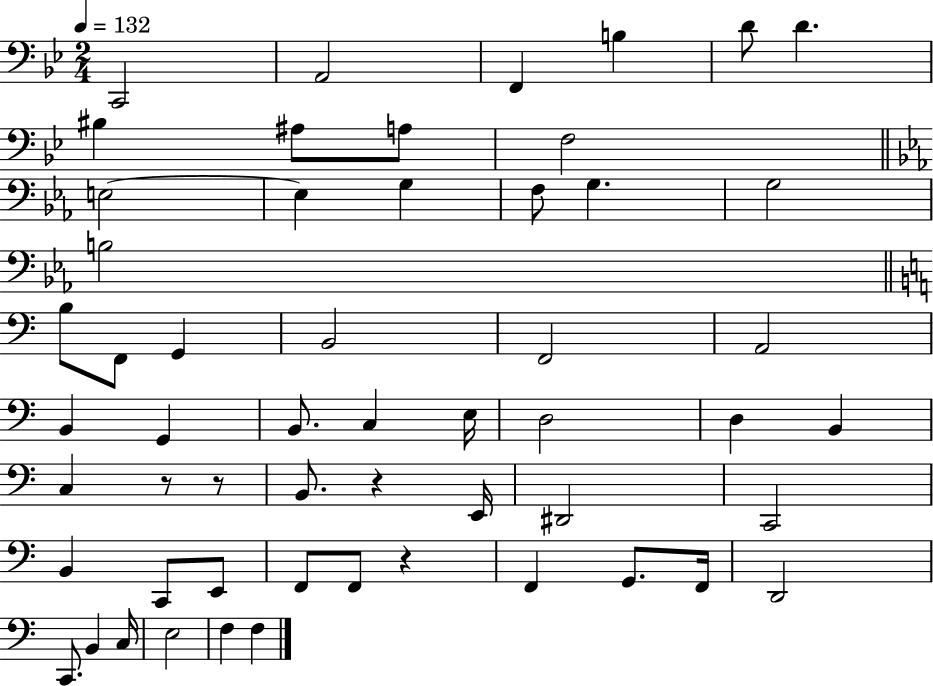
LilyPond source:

{
  \clef bass
  \numericTimeSignature
  \time 2/4
  \key bes \major
  \tempo 4 = 132
  c,2 | a,2 | f,4 b4 | d'8 d'4. | \break bis4 ais8 a8 | f2 | \bar "||" \break \key c \minor e2~ | e4 g4 | f8 g4. | g2 | \break b2 | \bar "||" \break \key a \minor b8 f,8 g,4 | b,2 | f,2 | a,2 | \break b,4 g,4 | b,8. c4 e16 | d2 | d4 b,4 | \break c4 r8 r8 | b,8. r4 e,16 | dis,2 | c,2 | \break b,4 c,8 e,8 | f,8 f,8 r4 | f,4 g,8. f,16 | d,2 | \break c,8. b,4 c16 | e2 | f4 f4 | \bar "|."
}